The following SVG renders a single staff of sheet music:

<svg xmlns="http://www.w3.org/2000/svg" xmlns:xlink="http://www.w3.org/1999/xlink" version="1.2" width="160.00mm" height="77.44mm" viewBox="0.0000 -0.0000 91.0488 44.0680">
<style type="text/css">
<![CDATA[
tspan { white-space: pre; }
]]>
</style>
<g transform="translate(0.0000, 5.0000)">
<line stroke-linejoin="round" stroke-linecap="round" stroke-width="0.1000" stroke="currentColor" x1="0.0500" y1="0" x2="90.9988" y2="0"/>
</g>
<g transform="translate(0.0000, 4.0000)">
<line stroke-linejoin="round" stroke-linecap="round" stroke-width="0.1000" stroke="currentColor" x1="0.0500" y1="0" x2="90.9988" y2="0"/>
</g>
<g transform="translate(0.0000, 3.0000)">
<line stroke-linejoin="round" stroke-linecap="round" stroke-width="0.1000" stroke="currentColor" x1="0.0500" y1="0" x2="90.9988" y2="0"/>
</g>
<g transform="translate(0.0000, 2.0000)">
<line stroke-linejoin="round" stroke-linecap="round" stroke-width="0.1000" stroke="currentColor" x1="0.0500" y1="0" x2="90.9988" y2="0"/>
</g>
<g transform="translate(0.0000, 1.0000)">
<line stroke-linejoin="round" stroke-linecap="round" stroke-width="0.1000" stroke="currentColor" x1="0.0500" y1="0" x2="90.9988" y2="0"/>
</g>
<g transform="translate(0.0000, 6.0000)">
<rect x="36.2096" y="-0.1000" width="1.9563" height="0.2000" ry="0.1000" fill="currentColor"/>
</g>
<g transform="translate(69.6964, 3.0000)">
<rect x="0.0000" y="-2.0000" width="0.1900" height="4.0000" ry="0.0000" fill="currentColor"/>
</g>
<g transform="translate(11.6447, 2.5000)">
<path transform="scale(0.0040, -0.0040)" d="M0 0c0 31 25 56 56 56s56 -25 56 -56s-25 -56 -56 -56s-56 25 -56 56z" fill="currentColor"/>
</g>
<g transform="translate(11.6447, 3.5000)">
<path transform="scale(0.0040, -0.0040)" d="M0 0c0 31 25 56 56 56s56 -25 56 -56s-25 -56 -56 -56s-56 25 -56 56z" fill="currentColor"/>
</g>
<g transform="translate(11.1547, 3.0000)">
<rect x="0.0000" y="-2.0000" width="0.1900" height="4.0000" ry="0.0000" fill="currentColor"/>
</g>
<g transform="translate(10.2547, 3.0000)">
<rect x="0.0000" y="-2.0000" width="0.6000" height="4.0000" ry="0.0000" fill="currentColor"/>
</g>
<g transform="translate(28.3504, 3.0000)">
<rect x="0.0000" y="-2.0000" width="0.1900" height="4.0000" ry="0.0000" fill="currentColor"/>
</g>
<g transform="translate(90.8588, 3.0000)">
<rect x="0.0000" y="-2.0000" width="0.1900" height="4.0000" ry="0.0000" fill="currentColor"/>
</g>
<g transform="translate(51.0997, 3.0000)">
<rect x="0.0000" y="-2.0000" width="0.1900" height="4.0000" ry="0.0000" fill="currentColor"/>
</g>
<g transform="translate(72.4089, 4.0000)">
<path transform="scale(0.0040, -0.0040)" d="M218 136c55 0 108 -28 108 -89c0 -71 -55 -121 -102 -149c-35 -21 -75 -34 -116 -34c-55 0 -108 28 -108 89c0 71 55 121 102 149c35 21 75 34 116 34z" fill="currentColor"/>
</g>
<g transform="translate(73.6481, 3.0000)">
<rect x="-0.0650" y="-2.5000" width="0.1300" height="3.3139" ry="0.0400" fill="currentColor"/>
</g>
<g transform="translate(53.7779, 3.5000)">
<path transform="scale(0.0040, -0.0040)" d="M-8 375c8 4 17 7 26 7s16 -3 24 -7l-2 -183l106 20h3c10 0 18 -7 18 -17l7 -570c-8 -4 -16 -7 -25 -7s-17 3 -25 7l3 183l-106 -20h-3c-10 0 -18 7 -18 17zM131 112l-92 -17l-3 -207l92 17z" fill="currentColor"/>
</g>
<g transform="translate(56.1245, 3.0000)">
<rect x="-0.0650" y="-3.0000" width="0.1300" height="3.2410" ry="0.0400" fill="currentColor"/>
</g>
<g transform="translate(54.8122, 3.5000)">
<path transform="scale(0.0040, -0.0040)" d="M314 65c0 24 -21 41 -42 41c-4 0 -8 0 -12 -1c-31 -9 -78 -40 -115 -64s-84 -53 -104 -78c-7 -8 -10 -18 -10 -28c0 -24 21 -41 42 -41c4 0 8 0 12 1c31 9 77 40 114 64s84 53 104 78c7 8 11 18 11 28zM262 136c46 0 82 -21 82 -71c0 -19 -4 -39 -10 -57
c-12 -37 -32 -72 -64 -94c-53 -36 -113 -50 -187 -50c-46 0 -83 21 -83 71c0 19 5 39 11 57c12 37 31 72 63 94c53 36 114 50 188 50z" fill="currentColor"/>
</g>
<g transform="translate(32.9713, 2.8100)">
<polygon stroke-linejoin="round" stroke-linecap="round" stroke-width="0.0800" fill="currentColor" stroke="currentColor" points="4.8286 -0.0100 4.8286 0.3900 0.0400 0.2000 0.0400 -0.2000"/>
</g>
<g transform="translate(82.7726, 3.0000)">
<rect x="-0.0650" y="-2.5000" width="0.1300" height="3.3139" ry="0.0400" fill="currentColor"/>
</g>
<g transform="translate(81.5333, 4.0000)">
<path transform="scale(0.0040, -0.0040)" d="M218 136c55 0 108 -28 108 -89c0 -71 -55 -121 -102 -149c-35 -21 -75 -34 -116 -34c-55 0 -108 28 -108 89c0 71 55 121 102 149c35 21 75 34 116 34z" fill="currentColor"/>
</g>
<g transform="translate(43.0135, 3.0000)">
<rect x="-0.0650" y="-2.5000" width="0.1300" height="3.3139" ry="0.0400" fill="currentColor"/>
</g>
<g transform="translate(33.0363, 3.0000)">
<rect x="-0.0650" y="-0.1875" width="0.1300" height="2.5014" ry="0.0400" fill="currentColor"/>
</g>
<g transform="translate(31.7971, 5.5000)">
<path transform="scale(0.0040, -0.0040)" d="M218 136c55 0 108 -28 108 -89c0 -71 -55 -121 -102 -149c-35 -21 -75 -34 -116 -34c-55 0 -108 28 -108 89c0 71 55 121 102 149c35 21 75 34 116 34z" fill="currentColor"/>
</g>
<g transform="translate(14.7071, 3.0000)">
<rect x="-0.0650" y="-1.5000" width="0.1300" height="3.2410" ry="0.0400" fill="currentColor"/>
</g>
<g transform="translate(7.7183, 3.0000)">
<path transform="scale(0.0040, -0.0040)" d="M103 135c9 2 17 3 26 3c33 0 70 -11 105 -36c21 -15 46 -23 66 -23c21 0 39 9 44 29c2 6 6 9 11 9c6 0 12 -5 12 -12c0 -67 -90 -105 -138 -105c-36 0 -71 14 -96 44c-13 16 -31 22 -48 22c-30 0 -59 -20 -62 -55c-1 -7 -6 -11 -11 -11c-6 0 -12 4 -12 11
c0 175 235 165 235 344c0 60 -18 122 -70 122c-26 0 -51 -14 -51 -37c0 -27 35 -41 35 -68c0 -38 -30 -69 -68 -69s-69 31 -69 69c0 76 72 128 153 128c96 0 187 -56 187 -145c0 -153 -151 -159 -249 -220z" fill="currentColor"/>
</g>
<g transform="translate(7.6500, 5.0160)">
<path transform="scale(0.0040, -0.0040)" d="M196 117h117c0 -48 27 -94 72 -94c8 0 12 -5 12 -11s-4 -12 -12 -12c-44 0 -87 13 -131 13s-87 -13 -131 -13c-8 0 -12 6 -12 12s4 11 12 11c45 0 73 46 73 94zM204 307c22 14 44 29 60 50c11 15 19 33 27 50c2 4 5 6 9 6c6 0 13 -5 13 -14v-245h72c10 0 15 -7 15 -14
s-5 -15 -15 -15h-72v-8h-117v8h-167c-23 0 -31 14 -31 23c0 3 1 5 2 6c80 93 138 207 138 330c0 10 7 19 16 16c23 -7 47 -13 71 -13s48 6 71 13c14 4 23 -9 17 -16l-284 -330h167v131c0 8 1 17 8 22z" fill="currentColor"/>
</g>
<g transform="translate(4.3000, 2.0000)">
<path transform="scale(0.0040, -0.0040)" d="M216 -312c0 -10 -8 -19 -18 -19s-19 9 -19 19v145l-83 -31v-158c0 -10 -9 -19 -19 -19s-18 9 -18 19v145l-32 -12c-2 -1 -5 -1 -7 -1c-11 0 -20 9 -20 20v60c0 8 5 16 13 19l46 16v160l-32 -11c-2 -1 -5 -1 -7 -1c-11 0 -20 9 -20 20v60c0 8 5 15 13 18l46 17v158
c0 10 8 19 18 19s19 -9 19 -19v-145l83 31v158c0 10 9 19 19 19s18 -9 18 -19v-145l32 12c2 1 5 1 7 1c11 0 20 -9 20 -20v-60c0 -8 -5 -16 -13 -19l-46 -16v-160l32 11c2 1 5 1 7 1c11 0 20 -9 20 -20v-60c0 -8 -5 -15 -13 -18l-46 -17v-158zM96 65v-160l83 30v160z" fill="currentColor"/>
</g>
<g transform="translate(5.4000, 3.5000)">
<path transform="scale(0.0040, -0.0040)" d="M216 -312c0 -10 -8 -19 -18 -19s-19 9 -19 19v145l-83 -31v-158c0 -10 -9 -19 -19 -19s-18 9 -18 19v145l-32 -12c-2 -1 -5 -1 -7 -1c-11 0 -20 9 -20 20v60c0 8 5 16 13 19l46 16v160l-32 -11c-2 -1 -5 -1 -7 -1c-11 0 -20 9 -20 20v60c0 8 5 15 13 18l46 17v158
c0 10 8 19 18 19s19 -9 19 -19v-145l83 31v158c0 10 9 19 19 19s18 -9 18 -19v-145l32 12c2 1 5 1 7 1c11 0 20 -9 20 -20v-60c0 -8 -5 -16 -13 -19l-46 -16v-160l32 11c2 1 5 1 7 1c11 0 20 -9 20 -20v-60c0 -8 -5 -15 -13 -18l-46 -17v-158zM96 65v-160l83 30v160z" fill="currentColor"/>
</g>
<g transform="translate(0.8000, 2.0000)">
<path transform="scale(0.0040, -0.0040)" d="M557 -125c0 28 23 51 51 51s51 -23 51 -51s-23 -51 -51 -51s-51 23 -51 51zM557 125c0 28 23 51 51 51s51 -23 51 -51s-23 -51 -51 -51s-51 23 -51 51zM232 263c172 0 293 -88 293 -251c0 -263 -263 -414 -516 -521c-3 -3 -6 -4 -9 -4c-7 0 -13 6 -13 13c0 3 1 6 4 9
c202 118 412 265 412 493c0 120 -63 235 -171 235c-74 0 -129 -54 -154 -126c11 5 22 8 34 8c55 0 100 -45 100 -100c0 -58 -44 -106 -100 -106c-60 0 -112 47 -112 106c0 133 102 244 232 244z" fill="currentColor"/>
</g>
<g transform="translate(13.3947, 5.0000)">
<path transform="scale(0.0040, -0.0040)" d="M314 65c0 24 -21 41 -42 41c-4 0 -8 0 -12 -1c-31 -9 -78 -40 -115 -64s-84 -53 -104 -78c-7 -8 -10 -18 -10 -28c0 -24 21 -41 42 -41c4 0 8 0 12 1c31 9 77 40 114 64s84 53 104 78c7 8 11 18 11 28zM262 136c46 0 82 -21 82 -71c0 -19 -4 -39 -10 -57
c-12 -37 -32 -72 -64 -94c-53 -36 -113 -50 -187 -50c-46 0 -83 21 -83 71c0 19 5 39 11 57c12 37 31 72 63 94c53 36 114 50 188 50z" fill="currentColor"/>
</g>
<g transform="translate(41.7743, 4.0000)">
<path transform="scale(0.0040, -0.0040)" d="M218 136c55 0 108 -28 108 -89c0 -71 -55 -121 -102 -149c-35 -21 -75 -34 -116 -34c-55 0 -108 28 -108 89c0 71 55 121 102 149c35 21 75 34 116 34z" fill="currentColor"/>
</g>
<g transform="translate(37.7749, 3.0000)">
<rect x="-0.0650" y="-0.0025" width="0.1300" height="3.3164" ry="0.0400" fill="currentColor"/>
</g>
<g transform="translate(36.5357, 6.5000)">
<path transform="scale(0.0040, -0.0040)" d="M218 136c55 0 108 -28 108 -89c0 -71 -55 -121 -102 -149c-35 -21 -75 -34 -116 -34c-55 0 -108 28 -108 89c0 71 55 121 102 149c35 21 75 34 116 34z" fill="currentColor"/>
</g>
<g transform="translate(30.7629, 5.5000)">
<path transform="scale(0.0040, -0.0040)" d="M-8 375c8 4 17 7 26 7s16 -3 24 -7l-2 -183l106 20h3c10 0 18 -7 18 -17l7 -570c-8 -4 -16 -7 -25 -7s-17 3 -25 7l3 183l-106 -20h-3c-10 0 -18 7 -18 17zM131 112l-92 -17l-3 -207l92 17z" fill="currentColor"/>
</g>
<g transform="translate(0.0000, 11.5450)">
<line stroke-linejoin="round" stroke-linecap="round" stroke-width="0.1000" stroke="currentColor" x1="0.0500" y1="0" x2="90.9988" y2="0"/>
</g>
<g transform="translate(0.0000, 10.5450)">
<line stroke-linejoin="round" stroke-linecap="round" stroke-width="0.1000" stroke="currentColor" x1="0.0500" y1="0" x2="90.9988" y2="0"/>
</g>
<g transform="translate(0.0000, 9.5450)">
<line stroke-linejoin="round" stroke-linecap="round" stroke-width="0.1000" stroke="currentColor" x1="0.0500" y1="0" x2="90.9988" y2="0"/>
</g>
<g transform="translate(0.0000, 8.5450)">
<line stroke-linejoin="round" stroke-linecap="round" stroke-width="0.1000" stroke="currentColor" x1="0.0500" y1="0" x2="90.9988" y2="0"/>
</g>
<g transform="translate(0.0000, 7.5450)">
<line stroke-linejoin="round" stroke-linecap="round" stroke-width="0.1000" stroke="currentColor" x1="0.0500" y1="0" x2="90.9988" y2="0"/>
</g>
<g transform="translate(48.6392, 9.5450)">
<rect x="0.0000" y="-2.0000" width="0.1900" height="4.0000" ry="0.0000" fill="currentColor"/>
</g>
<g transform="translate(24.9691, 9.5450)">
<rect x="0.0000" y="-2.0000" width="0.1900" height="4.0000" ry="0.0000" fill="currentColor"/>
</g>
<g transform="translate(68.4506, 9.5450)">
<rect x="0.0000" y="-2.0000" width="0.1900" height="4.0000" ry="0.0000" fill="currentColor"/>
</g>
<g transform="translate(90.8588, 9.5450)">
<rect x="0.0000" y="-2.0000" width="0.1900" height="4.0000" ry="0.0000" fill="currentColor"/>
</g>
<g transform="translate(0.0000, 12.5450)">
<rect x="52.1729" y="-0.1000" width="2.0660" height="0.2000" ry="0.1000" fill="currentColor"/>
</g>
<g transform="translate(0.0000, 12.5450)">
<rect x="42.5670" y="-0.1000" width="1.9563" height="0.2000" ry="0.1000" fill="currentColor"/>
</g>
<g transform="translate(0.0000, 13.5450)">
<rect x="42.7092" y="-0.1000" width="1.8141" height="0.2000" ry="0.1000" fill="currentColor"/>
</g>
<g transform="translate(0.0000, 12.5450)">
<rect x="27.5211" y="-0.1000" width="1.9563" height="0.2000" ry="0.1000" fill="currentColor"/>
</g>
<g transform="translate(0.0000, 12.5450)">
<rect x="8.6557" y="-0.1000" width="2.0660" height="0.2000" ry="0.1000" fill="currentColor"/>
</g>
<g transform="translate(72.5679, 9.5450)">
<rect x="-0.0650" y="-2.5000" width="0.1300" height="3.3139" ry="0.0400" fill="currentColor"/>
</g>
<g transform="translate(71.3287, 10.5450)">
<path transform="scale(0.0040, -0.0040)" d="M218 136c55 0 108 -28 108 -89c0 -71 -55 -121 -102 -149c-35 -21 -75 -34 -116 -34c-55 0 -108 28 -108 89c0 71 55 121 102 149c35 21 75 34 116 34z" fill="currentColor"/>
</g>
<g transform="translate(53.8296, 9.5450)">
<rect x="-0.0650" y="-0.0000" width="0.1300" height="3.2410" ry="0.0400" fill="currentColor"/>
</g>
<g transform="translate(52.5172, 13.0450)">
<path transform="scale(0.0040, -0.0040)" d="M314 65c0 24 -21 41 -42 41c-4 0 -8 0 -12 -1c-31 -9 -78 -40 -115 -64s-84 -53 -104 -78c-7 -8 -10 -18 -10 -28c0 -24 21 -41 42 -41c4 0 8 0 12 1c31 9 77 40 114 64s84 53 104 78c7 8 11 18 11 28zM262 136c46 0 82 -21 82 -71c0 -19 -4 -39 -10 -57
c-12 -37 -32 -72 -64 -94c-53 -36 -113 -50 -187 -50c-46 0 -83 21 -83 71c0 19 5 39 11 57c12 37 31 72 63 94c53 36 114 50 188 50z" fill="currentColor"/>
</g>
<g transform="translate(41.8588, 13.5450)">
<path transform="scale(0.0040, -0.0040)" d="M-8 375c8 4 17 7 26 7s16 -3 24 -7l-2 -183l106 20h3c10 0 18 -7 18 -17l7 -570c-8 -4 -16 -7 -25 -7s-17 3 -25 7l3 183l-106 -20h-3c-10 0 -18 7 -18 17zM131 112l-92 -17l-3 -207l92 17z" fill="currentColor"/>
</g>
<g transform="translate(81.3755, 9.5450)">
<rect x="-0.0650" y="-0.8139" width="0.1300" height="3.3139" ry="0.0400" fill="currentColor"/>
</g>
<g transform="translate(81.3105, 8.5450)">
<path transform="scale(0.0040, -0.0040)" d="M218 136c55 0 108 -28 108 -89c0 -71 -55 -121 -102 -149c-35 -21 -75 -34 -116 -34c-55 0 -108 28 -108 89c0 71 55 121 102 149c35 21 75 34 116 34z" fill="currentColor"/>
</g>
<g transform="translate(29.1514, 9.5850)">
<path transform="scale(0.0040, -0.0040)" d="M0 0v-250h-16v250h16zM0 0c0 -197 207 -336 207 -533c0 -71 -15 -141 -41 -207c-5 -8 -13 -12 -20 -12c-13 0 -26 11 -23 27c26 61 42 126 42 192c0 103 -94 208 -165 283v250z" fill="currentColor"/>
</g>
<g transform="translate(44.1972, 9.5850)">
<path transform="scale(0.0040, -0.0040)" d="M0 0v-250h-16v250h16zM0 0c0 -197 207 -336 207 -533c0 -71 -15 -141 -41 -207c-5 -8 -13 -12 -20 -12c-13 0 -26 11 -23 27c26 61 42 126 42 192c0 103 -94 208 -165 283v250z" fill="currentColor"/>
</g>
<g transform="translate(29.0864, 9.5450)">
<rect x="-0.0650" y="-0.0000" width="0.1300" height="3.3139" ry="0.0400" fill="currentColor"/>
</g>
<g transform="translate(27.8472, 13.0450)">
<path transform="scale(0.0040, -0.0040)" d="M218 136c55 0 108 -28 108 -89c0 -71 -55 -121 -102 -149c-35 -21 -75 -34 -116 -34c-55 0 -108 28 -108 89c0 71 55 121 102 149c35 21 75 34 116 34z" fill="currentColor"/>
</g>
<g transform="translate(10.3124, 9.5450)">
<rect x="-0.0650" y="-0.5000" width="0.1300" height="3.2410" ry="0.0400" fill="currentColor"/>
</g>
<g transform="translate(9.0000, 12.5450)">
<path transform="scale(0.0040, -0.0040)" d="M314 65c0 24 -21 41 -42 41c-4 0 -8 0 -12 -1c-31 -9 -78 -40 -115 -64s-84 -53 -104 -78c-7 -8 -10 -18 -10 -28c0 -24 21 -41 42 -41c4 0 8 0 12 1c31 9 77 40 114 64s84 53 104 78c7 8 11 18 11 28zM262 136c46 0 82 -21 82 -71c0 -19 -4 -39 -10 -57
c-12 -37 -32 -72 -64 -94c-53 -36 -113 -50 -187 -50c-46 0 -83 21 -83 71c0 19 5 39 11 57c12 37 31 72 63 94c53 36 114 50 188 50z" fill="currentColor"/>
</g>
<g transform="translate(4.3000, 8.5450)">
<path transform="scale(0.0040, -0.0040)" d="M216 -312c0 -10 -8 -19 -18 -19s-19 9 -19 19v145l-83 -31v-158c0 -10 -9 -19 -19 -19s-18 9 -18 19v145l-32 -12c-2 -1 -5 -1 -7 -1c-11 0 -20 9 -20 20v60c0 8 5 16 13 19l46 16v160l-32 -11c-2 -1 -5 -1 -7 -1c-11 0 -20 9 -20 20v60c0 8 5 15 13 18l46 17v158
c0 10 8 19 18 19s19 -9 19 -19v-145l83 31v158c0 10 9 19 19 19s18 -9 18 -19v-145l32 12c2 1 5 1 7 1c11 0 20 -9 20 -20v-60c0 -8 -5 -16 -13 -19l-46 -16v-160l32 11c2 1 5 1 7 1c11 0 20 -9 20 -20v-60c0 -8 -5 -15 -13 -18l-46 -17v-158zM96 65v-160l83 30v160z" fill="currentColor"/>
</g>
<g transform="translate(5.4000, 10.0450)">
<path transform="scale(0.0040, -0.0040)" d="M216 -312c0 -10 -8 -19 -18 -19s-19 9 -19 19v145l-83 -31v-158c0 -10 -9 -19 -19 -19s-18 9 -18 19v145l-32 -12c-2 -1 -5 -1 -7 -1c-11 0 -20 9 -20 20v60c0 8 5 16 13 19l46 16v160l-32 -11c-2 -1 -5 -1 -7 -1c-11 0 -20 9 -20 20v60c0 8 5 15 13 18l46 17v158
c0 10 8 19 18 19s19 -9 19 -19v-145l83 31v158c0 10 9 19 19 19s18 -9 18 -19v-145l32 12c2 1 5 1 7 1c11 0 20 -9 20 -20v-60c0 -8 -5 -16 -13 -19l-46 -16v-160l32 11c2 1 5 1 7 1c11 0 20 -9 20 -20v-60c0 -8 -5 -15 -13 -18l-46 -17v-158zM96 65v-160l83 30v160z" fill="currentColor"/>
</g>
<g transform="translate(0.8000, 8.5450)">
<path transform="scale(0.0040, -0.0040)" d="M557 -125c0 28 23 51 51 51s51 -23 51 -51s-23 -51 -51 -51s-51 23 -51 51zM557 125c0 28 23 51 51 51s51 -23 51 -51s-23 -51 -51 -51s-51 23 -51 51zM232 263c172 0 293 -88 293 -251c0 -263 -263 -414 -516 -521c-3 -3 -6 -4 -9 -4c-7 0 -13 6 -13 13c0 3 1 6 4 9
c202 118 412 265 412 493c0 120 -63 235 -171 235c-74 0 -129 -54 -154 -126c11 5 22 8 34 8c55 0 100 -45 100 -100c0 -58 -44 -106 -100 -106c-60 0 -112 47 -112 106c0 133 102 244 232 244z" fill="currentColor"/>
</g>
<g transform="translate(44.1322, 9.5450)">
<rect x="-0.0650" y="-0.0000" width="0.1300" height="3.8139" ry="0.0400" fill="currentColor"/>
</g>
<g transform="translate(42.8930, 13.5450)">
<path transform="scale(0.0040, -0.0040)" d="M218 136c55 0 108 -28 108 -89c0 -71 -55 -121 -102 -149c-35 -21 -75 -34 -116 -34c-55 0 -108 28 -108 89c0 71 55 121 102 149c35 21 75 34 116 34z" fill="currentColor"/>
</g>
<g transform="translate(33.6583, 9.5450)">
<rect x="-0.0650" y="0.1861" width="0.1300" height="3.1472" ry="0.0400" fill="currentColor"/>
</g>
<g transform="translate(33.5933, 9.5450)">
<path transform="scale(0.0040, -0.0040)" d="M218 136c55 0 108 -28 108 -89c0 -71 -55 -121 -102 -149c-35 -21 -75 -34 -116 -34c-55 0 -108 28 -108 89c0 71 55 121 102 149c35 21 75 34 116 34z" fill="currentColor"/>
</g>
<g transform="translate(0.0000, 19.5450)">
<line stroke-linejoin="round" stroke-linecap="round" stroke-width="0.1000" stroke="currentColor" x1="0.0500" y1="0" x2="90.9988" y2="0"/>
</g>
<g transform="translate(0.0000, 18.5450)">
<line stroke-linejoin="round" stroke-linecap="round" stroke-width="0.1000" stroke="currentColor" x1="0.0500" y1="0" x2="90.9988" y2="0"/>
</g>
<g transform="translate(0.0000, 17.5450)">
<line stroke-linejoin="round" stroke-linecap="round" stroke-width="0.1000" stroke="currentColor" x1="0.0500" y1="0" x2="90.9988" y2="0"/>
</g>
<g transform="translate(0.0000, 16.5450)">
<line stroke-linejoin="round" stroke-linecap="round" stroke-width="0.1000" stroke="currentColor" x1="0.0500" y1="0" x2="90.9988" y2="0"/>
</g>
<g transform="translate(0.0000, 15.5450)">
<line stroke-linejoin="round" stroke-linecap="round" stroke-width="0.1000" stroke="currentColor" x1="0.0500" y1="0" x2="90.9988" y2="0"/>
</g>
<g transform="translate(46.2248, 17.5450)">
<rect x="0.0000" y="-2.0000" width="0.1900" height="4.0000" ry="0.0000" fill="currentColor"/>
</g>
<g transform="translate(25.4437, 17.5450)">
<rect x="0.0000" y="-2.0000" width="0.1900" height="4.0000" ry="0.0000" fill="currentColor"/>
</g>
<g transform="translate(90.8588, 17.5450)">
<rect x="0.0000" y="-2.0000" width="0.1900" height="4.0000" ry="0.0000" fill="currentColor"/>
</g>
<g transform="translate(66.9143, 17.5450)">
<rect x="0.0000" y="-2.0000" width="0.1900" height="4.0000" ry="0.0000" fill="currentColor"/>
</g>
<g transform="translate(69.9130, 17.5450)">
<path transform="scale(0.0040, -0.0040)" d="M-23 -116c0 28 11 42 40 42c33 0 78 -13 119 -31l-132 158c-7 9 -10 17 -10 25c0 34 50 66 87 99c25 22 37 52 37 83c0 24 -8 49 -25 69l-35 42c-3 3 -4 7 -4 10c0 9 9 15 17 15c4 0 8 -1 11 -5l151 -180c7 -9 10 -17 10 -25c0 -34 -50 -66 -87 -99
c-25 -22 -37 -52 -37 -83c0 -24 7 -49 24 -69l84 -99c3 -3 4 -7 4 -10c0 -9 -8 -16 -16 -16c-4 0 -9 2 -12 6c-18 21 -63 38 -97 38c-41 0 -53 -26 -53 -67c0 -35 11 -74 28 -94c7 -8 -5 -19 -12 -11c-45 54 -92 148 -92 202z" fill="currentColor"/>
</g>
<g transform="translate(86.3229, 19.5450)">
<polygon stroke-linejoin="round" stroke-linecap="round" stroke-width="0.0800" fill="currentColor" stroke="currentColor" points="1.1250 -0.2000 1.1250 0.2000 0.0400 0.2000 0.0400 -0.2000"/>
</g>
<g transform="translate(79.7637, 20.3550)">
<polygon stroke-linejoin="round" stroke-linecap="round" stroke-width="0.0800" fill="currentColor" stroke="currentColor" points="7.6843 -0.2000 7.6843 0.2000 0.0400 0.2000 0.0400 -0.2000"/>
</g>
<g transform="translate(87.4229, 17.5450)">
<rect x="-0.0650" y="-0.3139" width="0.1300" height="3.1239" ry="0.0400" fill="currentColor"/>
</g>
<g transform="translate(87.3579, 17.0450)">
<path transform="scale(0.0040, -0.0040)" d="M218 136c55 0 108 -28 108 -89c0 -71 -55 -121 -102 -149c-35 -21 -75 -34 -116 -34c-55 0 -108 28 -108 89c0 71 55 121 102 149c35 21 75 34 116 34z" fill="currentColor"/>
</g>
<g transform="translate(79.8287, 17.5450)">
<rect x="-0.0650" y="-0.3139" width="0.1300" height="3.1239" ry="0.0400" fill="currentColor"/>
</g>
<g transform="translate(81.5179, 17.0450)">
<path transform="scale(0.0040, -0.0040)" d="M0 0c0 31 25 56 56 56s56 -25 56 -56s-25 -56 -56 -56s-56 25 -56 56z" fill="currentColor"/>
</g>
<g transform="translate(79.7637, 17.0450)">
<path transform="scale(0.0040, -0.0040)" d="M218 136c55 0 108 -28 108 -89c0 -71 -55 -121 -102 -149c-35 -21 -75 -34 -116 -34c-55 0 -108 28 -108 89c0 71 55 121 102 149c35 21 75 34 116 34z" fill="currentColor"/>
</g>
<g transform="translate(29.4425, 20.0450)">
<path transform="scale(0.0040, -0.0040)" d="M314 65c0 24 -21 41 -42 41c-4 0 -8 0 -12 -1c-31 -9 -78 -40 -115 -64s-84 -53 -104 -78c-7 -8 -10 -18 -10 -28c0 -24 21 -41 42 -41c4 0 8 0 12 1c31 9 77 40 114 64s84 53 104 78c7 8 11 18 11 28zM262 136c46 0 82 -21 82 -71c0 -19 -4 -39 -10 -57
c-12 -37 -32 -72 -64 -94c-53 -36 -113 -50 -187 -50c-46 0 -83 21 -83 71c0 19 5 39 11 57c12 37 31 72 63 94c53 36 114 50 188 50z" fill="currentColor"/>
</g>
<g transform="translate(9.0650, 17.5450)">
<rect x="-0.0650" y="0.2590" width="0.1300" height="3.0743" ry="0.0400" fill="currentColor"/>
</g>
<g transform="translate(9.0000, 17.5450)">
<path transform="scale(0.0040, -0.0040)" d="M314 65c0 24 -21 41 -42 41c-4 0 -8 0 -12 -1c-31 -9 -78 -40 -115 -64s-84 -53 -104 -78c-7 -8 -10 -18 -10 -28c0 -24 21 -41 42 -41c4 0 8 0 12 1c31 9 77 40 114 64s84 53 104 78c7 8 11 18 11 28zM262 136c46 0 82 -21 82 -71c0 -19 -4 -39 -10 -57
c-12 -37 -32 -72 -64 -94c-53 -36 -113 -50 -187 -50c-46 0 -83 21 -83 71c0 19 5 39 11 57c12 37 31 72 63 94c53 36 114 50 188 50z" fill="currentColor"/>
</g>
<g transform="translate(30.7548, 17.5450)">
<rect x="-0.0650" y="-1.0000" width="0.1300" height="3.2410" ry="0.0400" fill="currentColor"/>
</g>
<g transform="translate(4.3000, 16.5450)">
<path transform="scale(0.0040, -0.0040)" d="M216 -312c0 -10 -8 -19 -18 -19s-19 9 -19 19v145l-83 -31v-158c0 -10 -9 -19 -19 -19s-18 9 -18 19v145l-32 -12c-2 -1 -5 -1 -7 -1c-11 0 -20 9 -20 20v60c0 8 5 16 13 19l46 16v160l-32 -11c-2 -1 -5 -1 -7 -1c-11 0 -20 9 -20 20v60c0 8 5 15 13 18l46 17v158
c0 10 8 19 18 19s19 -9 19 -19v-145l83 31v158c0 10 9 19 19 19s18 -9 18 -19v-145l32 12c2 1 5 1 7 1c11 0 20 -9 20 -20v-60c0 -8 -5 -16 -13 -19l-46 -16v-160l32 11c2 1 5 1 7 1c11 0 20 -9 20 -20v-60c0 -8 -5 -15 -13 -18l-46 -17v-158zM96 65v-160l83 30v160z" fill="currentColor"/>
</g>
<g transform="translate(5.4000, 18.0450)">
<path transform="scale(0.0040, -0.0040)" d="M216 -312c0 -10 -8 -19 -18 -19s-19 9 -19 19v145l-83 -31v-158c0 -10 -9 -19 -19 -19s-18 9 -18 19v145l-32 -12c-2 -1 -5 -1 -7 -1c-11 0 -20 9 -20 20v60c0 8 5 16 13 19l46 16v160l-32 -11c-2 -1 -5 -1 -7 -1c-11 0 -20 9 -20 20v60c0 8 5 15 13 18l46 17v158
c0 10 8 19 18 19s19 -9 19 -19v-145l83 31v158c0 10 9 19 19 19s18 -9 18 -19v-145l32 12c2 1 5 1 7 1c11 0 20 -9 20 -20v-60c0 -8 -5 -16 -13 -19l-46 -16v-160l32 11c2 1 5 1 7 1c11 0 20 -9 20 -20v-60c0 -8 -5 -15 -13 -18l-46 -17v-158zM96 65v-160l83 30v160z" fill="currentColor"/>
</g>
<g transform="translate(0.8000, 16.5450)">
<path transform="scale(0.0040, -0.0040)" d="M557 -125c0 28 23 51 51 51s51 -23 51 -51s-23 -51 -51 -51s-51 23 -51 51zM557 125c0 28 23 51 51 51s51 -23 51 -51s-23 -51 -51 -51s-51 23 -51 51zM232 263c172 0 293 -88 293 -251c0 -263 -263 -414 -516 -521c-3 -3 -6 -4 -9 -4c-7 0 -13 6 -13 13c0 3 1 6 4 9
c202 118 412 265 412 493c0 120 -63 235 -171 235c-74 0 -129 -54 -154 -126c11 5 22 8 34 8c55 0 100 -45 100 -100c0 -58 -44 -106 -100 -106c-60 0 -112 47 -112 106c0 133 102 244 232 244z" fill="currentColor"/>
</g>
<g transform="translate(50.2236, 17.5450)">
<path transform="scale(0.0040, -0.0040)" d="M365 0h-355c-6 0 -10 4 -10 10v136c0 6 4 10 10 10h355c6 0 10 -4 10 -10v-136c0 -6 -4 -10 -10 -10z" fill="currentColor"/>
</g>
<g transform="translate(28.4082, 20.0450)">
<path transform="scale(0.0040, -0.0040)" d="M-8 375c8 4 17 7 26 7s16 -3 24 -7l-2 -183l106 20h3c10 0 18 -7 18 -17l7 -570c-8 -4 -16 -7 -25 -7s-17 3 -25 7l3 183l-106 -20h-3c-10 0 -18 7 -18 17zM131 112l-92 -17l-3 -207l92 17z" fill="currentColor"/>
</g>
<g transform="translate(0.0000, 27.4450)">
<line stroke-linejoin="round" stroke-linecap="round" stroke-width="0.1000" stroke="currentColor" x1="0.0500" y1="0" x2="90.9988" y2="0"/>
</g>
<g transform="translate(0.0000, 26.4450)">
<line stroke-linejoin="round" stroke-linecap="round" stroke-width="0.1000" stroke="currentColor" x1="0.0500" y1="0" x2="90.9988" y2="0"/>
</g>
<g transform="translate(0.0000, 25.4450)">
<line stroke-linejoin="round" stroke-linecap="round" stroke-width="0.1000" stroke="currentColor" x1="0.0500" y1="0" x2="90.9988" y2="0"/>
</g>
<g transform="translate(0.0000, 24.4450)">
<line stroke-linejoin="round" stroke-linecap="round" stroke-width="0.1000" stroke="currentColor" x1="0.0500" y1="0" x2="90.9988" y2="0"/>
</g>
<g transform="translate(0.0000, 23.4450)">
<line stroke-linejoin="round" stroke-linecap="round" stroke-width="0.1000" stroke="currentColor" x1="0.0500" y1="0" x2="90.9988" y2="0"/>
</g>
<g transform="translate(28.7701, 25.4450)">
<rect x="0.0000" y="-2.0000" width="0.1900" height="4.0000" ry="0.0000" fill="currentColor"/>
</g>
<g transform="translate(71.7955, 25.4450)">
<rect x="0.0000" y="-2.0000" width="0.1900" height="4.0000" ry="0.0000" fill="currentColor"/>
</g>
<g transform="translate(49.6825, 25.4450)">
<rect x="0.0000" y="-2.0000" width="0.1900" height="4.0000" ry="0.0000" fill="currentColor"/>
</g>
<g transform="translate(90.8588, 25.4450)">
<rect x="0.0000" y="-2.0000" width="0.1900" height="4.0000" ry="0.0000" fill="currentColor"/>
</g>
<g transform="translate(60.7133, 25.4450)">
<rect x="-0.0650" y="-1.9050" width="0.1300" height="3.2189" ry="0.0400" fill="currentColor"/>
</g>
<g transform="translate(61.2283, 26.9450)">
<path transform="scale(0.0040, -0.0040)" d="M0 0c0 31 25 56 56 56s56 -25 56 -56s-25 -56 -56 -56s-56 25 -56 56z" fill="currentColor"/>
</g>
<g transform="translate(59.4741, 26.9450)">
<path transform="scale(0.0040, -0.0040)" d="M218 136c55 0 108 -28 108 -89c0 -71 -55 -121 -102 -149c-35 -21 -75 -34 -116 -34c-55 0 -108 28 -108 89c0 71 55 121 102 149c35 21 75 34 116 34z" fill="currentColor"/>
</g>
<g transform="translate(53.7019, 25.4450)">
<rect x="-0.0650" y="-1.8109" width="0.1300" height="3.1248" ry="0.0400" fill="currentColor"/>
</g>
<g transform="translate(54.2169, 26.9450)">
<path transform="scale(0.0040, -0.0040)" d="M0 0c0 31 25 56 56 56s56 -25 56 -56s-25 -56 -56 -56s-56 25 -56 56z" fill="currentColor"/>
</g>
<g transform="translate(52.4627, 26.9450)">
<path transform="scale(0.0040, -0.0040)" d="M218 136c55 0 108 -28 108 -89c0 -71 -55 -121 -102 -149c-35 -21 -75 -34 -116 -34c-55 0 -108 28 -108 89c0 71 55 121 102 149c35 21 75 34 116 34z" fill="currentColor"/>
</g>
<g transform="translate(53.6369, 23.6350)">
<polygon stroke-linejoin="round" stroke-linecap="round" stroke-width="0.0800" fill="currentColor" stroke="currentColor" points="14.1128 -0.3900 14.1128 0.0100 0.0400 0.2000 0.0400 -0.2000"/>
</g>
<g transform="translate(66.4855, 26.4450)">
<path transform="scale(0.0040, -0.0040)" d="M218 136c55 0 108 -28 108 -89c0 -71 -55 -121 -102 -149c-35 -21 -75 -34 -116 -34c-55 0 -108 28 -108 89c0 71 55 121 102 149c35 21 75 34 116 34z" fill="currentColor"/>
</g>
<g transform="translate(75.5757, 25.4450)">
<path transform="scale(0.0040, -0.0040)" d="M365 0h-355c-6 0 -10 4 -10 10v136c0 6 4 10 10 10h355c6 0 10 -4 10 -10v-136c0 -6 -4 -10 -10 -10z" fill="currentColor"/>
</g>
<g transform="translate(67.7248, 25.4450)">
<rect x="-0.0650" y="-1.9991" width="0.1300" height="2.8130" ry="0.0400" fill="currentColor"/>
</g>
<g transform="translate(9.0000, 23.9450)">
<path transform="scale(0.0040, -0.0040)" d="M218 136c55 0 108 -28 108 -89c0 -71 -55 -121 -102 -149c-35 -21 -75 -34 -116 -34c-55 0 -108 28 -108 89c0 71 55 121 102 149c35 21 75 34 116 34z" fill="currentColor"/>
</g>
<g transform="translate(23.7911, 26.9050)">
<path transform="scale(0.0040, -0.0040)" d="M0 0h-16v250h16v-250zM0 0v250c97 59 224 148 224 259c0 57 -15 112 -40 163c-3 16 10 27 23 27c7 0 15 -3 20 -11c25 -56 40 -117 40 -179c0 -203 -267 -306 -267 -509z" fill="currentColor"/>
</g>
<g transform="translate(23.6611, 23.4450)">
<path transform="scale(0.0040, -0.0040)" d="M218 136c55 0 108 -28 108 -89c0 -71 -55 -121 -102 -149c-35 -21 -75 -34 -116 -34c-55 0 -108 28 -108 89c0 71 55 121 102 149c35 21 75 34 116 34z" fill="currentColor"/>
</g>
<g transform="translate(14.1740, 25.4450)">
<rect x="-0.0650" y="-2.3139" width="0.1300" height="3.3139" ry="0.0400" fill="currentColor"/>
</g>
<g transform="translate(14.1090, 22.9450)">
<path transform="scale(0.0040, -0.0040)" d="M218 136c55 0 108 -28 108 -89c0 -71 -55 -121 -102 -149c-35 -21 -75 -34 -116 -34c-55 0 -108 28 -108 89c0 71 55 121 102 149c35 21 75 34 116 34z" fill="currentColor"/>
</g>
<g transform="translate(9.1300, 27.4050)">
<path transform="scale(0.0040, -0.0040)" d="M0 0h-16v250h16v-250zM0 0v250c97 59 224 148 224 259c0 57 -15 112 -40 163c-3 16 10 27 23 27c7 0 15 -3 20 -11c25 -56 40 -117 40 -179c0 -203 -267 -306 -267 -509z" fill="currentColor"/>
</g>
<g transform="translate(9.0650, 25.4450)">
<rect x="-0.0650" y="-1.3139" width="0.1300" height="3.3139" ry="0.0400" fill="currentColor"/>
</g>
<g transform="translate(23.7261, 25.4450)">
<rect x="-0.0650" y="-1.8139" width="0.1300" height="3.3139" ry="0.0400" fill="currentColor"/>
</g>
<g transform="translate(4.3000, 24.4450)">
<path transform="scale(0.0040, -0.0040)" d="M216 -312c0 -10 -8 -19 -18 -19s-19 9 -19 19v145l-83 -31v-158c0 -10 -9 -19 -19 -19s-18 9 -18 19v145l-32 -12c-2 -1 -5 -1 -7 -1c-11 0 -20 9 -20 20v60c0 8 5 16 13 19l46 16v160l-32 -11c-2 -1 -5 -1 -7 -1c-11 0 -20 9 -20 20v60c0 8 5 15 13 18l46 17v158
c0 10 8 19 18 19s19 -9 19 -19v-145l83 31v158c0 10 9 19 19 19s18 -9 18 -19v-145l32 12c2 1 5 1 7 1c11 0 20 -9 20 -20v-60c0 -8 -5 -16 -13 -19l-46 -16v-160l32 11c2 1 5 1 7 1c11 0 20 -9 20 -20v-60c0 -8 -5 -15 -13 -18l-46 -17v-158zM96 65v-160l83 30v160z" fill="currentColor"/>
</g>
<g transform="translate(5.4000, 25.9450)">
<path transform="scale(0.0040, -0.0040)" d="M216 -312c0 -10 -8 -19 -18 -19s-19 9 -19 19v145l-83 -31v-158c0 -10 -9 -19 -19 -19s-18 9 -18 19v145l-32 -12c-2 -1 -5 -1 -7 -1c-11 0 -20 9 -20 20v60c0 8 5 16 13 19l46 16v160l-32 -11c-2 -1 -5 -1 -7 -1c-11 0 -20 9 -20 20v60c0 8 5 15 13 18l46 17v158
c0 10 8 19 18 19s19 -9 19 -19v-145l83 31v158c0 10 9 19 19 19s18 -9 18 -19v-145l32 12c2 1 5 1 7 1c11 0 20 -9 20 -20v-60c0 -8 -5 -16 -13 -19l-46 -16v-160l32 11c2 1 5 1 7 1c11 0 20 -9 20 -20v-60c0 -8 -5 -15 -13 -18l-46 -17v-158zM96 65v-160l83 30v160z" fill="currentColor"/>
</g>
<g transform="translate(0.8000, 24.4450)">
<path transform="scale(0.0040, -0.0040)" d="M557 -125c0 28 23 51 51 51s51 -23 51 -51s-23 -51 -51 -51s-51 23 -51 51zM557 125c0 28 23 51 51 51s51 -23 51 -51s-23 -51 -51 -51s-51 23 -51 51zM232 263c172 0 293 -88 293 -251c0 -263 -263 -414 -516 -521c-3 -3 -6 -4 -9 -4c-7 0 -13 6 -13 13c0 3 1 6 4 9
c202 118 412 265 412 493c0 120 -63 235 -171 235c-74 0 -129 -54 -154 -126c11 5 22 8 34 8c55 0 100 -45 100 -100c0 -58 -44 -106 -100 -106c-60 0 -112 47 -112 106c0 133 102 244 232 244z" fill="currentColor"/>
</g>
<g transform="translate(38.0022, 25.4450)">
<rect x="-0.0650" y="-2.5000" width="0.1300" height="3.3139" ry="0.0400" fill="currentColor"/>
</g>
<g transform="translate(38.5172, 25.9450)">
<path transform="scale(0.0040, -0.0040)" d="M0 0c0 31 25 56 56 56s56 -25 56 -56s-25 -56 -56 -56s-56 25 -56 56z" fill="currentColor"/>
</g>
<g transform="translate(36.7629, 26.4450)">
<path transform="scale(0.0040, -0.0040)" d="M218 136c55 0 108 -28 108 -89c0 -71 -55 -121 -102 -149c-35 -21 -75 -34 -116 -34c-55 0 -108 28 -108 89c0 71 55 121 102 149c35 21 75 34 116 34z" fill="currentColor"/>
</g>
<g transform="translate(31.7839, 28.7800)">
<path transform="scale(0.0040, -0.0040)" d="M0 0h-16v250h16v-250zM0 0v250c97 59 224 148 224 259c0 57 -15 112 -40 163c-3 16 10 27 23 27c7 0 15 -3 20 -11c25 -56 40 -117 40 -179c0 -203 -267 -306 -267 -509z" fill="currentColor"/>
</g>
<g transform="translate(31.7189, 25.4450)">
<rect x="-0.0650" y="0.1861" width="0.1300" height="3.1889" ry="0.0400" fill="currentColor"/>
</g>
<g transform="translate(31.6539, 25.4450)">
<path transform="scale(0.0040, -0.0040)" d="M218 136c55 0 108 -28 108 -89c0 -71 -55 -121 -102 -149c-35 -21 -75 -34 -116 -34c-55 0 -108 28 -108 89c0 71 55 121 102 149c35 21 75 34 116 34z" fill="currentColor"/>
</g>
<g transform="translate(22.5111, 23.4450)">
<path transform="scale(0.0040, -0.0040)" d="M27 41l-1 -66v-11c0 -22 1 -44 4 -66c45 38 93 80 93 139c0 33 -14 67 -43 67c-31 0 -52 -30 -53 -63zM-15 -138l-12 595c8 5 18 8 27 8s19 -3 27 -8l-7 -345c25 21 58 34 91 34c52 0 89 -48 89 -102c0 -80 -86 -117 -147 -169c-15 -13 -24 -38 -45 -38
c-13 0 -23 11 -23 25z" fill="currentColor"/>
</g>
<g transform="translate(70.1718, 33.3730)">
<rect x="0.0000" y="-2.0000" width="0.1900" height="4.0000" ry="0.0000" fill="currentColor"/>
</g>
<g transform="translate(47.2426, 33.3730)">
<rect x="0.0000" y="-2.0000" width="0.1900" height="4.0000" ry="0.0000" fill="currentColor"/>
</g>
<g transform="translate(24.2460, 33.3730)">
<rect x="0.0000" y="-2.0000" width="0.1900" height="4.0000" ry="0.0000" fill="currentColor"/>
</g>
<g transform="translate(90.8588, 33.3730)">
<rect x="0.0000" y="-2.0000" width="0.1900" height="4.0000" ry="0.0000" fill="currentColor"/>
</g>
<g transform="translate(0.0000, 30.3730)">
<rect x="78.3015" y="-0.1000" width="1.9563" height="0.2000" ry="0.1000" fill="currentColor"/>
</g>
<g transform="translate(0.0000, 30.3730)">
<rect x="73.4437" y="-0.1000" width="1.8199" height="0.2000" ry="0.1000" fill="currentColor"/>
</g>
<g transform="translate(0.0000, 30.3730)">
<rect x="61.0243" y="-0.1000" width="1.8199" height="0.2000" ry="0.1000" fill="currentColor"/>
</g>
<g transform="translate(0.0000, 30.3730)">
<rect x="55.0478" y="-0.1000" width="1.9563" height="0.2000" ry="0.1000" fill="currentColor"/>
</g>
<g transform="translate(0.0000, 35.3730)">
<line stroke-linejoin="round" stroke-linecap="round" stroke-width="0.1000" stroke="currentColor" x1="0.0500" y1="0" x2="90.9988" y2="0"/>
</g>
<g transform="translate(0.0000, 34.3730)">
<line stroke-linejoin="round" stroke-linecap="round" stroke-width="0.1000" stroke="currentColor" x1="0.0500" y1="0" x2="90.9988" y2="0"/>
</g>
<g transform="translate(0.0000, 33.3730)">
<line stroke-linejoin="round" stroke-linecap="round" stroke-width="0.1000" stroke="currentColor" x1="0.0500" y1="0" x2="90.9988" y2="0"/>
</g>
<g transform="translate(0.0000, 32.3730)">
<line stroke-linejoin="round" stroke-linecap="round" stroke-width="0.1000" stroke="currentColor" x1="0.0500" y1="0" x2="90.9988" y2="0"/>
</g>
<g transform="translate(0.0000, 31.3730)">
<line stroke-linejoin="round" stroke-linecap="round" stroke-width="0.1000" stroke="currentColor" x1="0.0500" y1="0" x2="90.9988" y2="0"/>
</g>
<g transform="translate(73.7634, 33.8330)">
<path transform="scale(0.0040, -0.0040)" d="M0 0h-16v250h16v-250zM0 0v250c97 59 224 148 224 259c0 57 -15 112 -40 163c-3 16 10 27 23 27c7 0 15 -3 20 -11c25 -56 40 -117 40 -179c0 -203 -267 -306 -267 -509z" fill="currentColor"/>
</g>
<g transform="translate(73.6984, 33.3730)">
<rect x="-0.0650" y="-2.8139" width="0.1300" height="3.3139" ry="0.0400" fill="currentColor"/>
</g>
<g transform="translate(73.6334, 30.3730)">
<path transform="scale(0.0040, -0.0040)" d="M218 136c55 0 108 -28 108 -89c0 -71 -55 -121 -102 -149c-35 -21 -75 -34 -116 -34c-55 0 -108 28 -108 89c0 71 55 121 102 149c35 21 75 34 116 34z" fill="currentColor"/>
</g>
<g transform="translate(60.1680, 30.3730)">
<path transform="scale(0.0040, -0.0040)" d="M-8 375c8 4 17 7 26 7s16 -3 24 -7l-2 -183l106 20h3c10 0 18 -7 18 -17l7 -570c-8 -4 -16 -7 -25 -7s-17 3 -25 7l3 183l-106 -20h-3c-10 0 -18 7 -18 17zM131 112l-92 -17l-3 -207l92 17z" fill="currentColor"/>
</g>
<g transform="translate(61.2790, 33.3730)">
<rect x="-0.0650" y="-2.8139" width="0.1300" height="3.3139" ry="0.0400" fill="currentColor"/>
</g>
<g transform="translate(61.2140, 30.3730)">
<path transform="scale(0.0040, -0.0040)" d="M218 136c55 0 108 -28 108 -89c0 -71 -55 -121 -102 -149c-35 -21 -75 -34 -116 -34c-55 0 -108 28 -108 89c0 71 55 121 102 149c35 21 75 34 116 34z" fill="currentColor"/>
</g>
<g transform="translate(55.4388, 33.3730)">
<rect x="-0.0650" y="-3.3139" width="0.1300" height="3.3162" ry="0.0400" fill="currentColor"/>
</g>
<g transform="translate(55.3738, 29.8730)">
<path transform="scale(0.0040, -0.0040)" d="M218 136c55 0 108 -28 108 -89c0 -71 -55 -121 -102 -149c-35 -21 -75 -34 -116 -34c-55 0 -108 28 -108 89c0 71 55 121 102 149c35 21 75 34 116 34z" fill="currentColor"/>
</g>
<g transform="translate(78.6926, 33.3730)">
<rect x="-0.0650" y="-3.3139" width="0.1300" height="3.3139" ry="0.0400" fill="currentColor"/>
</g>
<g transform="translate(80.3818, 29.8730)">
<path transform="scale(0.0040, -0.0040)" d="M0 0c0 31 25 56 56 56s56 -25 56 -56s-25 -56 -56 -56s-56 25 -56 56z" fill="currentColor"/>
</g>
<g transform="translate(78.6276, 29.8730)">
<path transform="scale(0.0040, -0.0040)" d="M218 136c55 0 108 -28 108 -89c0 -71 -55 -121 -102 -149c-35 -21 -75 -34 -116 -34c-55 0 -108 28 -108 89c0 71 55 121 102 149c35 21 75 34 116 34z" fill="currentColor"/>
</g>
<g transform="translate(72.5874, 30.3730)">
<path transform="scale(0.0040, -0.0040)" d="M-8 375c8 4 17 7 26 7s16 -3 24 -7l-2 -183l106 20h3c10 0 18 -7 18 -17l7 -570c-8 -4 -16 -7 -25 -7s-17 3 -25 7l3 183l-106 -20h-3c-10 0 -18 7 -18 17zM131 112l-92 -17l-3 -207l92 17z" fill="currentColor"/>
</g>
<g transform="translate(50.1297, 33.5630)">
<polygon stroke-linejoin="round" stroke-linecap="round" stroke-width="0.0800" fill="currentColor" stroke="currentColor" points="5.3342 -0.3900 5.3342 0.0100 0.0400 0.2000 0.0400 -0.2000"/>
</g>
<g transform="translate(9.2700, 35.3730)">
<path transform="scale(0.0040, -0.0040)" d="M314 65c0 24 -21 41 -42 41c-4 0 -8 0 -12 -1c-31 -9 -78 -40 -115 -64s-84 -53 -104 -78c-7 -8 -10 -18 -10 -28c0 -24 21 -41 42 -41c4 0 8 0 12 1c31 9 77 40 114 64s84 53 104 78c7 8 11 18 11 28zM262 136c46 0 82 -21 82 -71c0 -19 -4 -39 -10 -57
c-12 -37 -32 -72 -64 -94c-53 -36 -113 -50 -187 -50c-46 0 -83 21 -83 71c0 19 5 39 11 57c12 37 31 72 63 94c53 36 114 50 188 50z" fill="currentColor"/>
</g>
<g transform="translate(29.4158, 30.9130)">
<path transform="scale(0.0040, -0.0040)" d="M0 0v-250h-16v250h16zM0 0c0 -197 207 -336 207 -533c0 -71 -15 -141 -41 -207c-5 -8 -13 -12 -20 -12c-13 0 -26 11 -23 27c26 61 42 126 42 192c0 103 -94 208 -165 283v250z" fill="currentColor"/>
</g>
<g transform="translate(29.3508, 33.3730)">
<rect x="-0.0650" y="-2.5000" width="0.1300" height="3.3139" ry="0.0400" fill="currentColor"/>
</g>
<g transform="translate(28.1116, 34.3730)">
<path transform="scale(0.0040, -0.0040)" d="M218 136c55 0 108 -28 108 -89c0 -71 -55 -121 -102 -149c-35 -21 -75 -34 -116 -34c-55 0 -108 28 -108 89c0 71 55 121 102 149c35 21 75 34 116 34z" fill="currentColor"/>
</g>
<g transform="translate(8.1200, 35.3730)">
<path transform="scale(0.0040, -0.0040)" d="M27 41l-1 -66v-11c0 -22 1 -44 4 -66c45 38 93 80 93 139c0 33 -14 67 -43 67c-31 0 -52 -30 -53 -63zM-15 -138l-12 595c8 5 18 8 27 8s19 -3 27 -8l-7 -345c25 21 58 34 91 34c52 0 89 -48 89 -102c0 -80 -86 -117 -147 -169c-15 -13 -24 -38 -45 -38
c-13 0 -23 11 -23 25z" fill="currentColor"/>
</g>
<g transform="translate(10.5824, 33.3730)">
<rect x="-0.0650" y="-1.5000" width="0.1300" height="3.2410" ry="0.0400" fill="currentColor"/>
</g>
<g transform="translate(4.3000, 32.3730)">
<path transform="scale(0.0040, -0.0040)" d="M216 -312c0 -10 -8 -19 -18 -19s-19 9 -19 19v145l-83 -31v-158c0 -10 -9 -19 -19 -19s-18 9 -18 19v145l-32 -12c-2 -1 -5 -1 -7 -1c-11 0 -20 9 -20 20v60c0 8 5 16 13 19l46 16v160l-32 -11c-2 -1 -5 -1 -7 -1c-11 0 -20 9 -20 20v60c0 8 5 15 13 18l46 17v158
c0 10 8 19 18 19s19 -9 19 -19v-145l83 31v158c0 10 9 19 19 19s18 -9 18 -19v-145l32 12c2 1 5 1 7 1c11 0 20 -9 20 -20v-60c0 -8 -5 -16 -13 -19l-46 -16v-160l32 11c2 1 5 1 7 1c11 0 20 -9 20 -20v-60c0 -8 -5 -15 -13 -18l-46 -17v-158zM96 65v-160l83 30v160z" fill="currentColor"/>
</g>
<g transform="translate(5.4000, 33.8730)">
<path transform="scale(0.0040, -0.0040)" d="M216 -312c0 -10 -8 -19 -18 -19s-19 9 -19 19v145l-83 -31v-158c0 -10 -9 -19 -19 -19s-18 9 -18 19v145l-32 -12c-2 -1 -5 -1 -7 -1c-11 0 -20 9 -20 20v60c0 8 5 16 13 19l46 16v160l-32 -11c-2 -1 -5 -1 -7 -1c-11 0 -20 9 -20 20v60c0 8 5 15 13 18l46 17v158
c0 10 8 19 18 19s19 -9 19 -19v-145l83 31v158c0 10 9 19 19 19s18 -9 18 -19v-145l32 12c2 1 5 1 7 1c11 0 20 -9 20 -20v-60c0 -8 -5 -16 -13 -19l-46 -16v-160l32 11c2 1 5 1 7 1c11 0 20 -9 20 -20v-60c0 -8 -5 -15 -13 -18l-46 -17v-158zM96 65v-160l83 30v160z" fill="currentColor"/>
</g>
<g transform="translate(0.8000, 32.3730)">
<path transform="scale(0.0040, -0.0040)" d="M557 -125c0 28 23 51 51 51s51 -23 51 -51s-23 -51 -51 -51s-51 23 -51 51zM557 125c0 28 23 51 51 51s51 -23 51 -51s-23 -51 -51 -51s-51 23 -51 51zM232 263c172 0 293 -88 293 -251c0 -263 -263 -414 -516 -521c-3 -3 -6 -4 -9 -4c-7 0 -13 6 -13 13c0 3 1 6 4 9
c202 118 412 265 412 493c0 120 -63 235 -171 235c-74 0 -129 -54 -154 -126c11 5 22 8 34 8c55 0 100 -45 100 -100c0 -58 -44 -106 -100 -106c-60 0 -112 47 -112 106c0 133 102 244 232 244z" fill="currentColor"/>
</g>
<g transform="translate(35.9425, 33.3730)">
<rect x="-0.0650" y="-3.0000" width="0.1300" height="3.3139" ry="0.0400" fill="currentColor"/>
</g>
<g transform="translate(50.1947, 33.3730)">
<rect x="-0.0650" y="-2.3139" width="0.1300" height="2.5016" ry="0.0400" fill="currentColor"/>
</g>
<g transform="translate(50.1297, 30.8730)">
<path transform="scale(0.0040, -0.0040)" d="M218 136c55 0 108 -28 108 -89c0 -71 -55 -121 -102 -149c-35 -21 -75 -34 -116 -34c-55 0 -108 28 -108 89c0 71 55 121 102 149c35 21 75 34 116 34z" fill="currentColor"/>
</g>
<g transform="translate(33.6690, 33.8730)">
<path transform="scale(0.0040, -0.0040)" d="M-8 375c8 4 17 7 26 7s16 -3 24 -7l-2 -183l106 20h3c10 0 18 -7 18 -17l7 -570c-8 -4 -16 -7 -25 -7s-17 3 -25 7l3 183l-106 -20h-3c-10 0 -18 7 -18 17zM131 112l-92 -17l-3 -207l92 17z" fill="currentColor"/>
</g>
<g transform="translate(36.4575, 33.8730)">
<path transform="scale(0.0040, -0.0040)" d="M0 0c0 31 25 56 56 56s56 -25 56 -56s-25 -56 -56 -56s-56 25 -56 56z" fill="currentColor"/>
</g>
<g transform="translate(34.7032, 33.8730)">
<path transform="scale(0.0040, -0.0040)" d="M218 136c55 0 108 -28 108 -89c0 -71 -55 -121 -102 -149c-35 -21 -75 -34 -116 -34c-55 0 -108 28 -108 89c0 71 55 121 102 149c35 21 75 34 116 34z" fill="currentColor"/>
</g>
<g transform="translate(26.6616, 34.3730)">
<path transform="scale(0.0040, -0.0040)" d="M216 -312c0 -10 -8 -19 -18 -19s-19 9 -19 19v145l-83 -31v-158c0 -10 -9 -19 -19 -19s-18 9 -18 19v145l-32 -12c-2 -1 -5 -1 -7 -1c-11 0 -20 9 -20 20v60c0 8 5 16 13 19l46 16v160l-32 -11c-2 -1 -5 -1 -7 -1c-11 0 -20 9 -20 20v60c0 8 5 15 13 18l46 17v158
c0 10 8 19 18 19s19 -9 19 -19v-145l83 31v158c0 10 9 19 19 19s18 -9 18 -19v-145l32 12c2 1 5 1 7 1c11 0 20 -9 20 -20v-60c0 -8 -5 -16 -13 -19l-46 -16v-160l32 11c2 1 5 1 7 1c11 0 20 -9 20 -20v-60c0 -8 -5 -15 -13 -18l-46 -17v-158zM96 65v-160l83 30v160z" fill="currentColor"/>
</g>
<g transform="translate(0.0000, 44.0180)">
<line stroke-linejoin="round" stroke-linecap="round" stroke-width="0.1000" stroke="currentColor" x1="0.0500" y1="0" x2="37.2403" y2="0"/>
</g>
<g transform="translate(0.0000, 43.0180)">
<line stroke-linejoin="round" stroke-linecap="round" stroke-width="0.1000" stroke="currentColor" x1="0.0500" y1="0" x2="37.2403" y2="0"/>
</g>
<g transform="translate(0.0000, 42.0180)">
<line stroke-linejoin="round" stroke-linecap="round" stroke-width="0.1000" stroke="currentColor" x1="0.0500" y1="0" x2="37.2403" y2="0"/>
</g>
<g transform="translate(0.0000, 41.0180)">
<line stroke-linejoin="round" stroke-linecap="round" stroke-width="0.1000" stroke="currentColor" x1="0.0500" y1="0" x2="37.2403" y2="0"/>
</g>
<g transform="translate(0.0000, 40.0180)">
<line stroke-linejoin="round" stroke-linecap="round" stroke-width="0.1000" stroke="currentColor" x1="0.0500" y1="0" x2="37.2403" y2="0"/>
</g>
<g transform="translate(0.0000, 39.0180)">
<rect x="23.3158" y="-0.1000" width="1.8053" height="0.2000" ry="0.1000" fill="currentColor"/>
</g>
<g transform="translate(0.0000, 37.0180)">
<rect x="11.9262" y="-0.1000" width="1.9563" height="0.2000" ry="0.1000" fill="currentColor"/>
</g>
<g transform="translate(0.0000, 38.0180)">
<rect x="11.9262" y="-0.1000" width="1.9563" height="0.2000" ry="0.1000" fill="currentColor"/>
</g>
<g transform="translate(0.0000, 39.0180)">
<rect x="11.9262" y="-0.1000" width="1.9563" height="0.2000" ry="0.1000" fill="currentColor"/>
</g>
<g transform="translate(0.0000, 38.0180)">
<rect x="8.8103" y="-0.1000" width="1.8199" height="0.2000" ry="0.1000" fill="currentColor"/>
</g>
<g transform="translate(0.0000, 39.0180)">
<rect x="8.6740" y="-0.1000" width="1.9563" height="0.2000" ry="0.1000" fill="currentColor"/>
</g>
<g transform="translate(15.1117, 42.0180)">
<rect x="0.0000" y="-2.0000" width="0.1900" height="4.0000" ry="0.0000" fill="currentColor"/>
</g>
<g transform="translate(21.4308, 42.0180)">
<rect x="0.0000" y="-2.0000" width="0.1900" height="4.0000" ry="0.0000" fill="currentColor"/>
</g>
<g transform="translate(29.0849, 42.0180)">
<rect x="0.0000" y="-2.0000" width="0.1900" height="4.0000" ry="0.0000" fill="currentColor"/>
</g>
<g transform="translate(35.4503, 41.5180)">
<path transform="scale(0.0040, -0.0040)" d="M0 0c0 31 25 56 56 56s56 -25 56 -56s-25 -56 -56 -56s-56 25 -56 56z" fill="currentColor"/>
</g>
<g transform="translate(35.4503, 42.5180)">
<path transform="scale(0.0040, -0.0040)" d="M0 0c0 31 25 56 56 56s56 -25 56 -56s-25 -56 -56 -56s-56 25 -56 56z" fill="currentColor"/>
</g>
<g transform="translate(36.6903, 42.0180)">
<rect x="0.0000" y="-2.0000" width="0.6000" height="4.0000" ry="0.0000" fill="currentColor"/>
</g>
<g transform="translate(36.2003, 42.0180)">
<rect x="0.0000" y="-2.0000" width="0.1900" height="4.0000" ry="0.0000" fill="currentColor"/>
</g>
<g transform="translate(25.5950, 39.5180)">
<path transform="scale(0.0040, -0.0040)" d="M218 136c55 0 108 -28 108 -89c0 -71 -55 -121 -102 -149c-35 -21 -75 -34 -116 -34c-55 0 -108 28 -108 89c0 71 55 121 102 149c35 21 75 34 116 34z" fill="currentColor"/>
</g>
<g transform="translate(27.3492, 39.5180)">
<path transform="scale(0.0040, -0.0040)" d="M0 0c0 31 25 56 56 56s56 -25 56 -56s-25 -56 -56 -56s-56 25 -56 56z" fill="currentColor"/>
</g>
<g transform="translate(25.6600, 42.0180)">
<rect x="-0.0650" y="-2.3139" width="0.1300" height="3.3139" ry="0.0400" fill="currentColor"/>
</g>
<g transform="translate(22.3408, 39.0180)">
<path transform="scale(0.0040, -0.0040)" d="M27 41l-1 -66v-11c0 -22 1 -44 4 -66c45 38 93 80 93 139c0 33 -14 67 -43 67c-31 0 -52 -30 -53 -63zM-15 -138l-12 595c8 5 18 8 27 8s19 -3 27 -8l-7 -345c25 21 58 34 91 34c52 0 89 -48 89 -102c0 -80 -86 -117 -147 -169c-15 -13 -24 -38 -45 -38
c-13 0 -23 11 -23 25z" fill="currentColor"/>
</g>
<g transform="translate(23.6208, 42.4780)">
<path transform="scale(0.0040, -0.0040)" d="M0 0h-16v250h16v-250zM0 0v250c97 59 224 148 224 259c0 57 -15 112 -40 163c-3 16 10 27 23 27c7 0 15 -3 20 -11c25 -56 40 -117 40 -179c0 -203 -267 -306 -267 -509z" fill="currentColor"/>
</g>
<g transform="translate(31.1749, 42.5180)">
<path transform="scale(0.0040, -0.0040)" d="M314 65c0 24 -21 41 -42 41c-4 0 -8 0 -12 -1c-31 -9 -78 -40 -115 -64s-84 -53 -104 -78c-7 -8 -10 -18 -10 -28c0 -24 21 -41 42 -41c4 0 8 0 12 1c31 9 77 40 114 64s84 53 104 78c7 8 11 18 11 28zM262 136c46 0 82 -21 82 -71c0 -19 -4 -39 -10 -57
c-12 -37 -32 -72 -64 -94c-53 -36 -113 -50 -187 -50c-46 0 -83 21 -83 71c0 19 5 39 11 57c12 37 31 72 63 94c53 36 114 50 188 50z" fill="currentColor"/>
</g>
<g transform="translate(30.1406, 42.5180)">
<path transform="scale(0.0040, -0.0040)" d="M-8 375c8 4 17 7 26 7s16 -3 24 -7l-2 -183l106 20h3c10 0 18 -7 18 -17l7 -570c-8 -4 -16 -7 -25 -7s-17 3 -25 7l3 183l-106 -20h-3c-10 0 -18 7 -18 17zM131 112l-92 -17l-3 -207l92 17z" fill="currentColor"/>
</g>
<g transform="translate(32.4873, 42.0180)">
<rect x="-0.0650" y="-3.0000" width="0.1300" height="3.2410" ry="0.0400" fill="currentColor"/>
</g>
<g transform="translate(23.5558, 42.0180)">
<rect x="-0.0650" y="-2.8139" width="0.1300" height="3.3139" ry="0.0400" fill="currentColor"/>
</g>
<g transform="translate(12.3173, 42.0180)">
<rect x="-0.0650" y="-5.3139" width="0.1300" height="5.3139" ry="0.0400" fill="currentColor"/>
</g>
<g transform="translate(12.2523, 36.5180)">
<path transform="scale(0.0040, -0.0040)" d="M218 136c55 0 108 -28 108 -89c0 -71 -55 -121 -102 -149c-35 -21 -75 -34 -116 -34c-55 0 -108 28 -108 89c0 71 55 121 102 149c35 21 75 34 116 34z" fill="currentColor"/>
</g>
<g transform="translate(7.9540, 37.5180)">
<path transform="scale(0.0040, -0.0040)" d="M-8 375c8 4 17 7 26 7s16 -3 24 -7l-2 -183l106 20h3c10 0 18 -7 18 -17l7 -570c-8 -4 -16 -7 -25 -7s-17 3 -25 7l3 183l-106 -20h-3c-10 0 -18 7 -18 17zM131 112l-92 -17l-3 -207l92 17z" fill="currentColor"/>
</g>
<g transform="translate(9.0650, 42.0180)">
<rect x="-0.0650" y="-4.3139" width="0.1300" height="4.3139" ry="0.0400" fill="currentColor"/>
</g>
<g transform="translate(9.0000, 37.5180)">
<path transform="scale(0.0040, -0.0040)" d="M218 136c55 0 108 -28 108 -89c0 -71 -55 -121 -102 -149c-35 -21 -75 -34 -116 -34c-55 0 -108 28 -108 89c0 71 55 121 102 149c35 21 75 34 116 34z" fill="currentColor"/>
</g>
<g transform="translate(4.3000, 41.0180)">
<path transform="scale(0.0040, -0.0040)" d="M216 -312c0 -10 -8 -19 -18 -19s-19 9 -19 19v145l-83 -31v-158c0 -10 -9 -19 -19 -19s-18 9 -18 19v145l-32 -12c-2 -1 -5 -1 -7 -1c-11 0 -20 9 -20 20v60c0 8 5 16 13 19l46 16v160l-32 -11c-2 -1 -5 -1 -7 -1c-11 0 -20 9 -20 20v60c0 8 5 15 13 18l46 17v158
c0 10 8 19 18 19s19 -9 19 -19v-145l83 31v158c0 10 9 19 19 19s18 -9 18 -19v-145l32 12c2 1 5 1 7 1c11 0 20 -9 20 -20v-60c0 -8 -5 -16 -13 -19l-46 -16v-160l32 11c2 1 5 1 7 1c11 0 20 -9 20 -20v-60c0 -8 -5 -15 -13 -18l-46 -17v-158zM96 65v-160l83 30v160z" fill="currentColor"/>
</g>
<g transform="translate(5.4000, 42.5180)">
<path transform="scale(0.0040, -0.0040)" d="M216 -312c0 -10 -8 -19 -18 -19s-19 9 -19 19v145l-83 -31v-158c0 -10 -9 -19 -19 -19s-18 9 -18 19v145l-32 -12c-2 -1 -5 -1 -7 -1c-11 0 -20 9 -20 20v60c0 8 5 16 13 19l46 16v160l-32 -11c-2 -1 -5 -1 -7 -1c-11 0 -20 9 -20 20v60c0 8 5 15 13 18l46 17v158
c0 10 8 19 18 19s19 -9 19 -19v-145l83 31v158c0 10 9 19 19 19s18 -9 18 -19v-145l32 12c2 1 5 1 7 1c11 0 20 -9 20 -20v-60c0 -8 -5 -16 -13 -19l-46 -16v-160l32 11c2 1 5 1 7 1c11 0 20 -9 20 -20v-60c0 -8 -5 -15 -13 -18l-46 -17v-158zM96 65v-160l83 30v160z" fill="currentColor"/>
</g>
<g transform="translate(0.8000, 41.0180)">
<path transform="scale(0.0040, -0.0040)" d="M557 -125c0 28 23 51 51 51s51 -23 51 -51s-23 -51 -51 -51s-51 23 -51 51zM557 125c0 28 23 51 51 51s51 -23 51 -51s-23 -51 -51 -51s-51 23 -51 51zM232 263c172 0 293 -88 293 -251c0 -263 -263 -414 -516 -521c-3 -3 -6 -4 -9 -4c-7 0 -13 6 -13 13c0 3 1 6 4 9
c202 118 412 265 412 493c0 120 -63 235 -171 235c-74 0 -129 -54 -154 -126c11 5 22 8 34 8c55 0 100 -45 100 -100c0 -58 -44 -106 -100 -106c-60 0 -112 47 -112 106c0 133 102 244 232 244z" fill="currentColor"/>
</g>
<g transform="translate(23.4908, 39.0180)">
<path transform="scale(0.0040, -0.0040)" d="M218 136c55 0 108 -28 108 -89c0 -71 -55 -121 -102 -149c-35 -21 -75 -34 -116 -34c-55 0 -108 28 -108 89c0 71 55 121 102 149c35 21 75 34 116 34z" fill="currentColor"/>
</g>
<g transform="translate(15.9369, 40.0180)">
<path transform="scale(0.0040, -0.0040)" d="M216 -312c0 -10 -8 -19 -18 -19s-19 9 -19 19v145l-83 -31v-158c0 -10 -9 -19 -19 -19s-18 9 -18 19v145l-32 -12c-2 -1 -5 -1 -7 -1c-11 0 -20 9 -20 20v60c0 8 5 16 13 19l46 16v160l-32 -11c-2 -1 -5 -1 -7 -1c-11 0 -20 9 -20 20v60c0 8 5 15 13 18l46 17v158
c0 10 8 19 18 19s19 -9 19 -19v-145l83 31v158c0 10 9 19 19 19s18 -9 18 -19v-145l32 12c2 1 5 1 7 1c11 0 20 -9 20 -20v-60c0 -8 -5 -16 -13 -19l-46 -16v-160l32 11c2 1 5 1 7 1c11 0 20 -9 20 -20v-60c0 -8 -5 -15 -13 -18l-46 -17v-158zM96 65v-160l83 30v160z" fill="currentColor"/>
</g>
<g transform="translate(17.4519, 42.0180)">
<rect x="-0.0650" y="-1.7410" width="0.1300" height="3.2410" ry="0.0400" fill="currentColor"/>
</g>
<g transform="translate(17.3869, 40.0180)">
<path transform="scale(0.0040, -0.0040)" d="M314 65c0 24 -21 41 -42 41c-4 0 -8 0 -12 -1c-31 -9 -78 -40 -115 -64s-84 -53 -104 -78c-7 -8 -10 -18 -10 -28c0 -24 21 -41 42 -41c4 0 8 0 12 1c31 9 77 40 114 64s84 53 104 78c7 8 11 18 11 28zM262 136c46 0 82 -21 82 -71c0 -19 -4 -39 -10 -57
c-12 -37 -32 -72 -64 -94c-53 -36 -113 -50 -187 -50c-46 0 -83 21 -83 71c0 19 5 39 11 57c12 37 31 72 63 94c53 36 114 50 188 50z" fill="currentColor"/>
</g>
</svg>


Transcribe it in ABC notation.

X:1
T:
M:2/4
L:1/8
K:D clef=bass
|: G,,4 | =F,, D,, B,,2 | =C,4 | B,,2 B,,2 |
E,,4 | D,, D,2 =C,, | D,,4 | B,,2 F,2 |
D,4 | =F,,4 | z4 | z2 E,3/2 E,/2 |
G, B,2 _A, | D, B,,3 | A,,3/2 A,,3/2 B,, | z4 |
_G,,4 | ^B,, =C,3 | B, D =C2 | =C D3 |
=F2 A2 | ^A,4 | _C B,3 | =C,4 :|